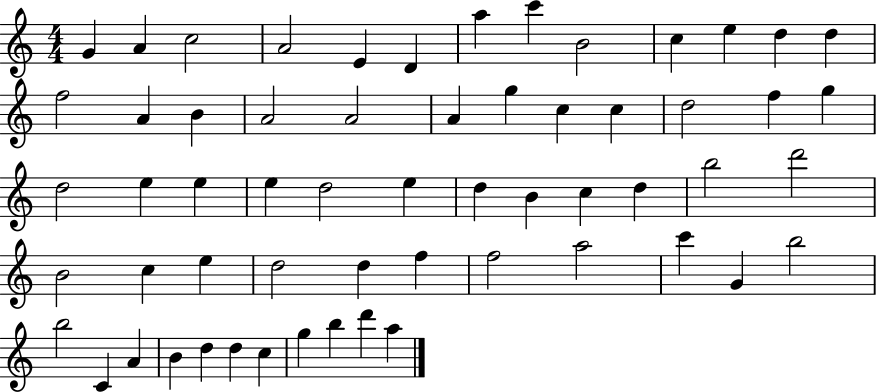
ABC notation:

X:1
T:
M:4/4
L:1/8
K:C
G2 A2 c4 | A4 E2 D2 | a2 c'2 B4 | c2 e2 d2 d2 |
f4 A2 B2 | A4 A4 | A2 g2 c2 c2 | d4 f2 g2 |
d4 e2 e2 | e2 d4 e2 | d2 B2 c2 d2 | b4 d'4 |
B4 c2 e2 | d4 d2 f2 | f4 a4 | c'2 G2 b4 |
b4 C2 A2 | B2 d2 d2 c2 | g2 b2 d'2 a2 |]